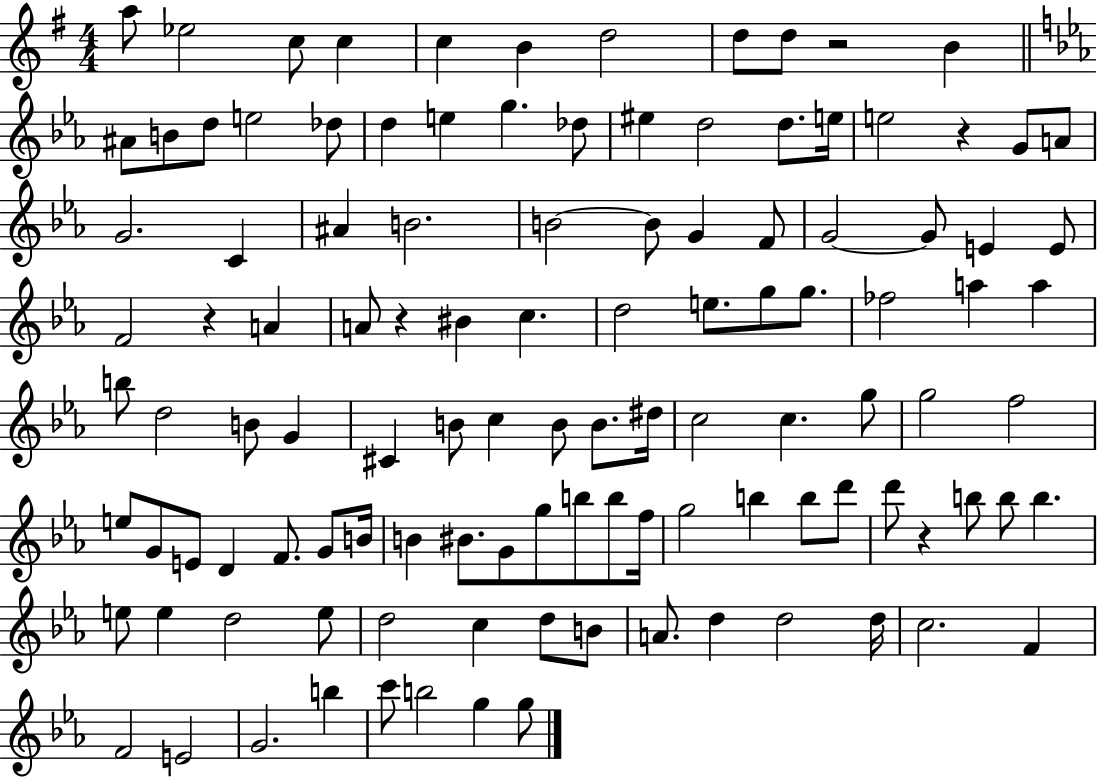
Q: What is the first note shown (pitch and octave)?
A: A5